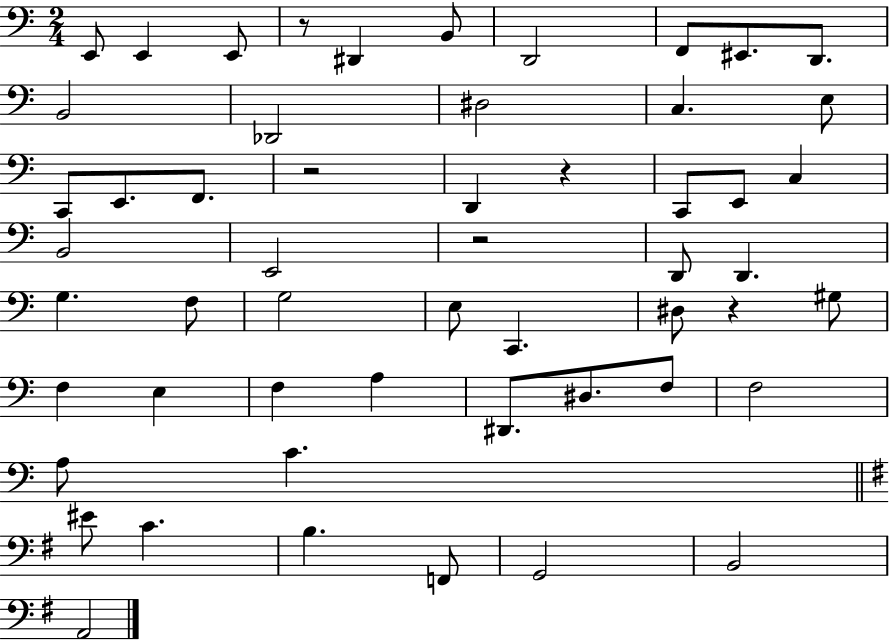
X:1
T:
M:2/4
L:1/8
K:C clef=bass
E,, E,,2 E,, | z ^D,,2 B,, | D,,4 | F,, ^E,,3/2 D,,3/2 |
B,,4 | _D,,4 | ^D,4 | C,3 E, |
C,, E,,3/2 F,,3/2 | z4 | D,,2 z2 | C,, E,, C,2 |
B,,4 | E,,4 | z4 | D,, D,,3 |
G,3 F, | G,4 | E, C,,3 | ^D, z2 ^G, |
F,2 E,2 | F,2 A,2 | ^D,,3/2 ^D,3/2 F, | F,4 |
A, C3 ||
K:G clef=bass
^E C3 | B,3 =F,, | G,,4 | B,,4 |
A,,4 |]